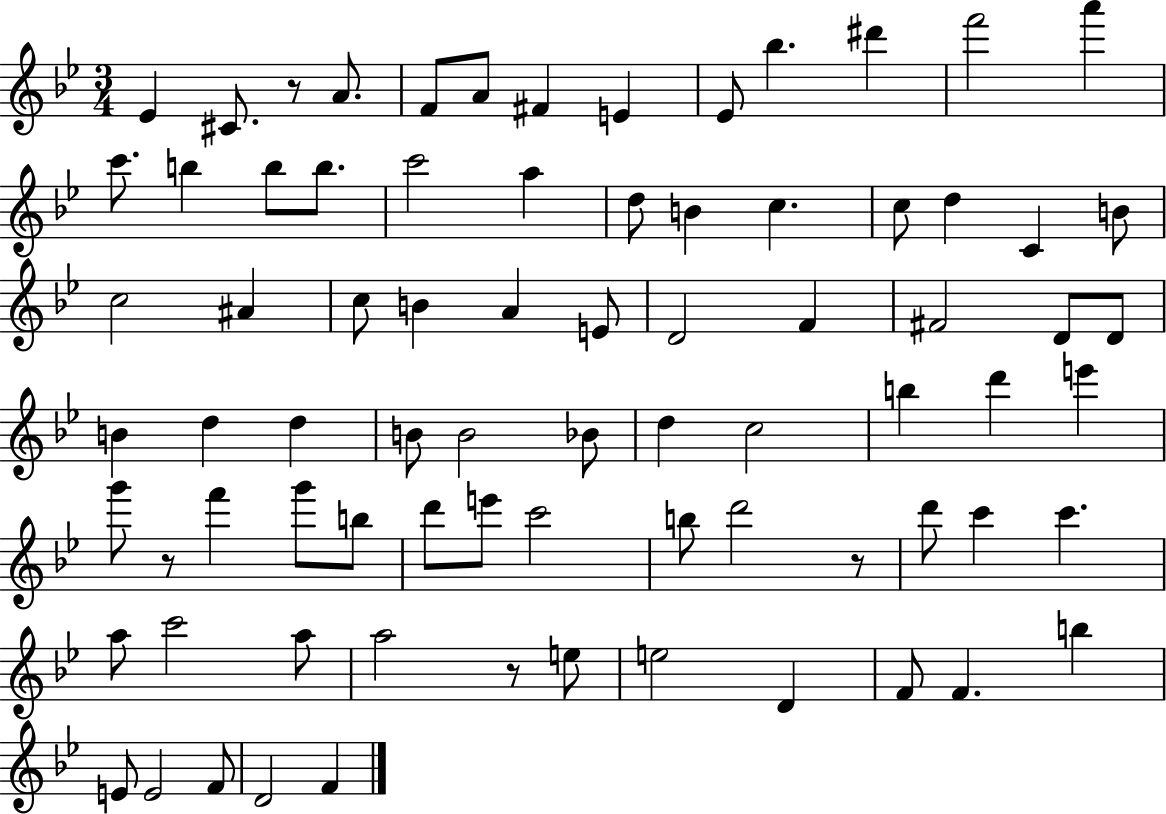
Eb4/q C#4/e. R/e A4/e. F4/e A4/e F#4/q E4/q Eb4/e Bb5/q. D#6/q F6/h A6/q C6/e. B5/q B5/e B5/e. C6/h A5/q D5/e B4/q C5/q. C5/e D5/q C4/q B4/e C5/h A#4/q C5/e B4/q A4/q E4/e D4/h F4/q F#4/h D4/e D4/e B4/q D5/q D5/q B4/e B4/h Bb4/e D5/q C5/h B5/q D6/q E6/q G6/e R/e F6/q G6/e B5/e D6/e E6/e C6/h B5/e D6/h R/e D6/e C6/q C6/q. A5/e C6/h A5/e A5/h R/e E5/e E5/h D4/q F4/e F4/q. B5/q E4/e E4/h F4/e D4/h F4/q